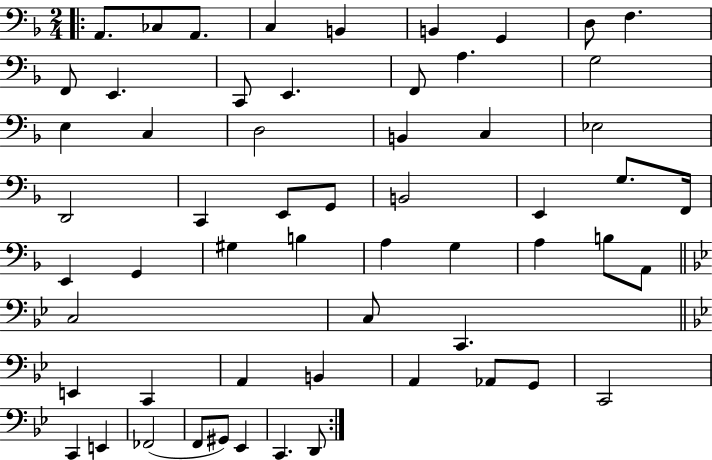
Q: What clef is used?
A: bass